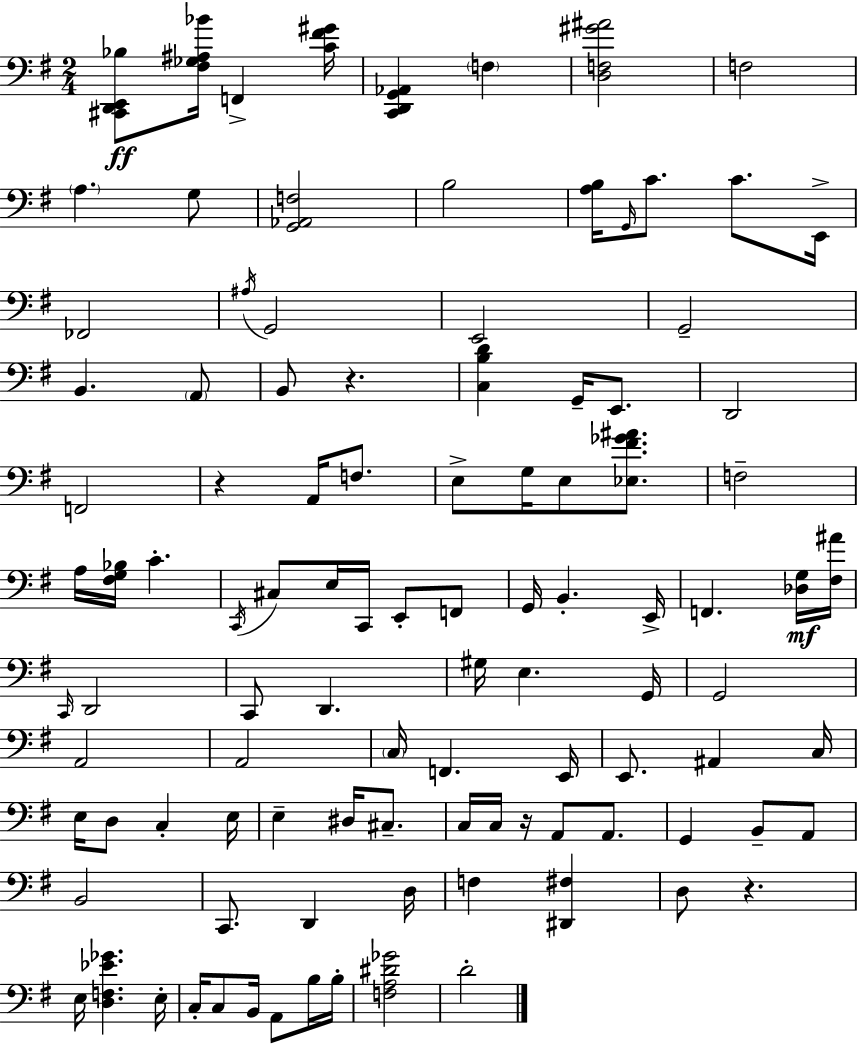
{
  \clef bass
  \numericTimeSignature
  \time 2/4
  \key g \major
  <cis, d, e, bes>8\ff <fis ges ais bes'>16 f,4-> <c' fis' gis'>16 | <c, d, g, aes,>4 \parenthesize f4 | <d f gis' ais'>2 | f2 | \break \parenthesize a4. g8 | <g, aes, f>2 | b2 | <a b>16 \grace { g,16 } c'8. c'8. e,16-> | \break fes,2 | \acciaccatura { ais16 } g,2 | e,2 | g,2-- | \break b,4. \parenthesize a,8 | b,8 r4. | <c b d'>4 g,16-- e,8. | d,2 | \break f,2 | r4 a,16 f8. | e8-> g16 e8 <ees fis' ges' ais'>8. | f2-- | \break a16 <fis g bes>16 c'4.-. | \acciaccatura { c,16 } cis8 e16 c,16 e,8-. f,8 | g,16 b,4.-. e,16-> | f,4. <des g>16\mf <fis ais'>16 | \break \grace { c,16 } d,2 | c,8 d,4. | gis16 e4. g,16 | g,2 | \break a,2 | a,2 | \parenthesize c16 f,4. e,16 | e,8. ais,4 c16 | \break e16 d8 c4-. e16 | e4-- dis16 cis8.-- | c16 c16 r16 a,8 a,8. | g,4 b,8-- a,8 | \break b,2 | c,8. d,4 d16 | f4 <dis, fis>4 | d8 r4. | \break e16 <d f ees' ges'>4. e16-. | c16-. c8 b,16 a,8 b16 b16-. | <f a dis' ges'>2 | d'2-. | \break \bar "|."
}